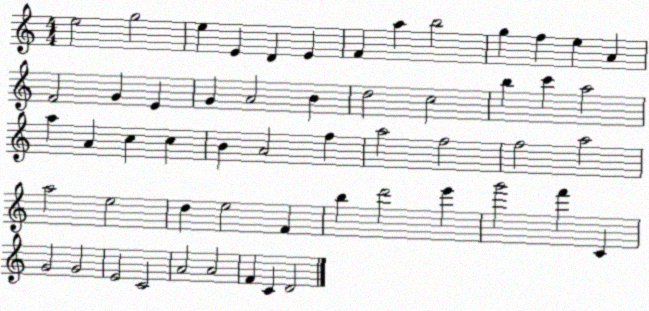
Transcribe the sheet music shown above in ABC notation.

X:1
T:
M:4/4
L:1/8
K:C
e4 g4 | e2 E2 D2 E2 | F2 a2 b4 | g2 f2 e2 A2 |
F4 G2 E2 | G2 A4 B2 | d4 c4 | b2 c'2 a4 |
a2 A2 c2 c2 | B2 A4 f2 | a4 f4 | f4 a4 |
a4 e4 | d2 e4 F2 | b2 d'4 e'2 | g'4 f'2 C2 |
G4 G4 | E4 C4 | A4 A4 | F2 C2 D4 |]